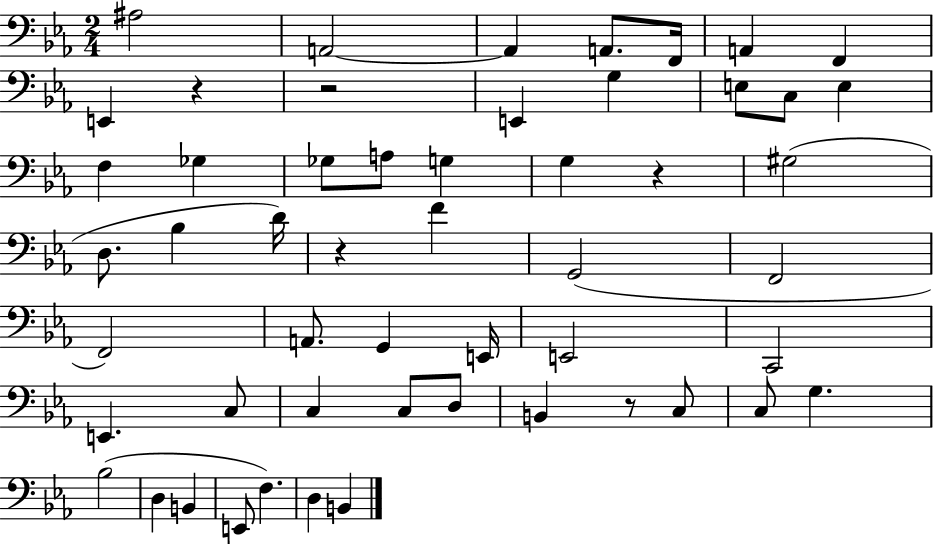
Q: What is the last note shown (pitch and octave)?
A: B2